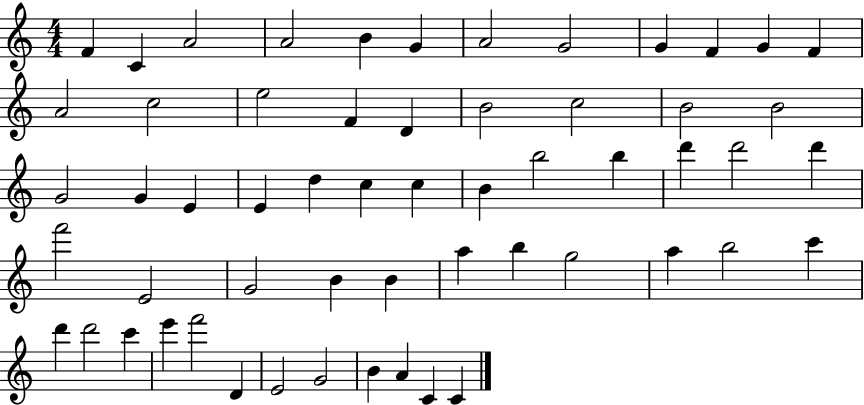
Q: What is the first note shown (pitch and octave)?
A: F4